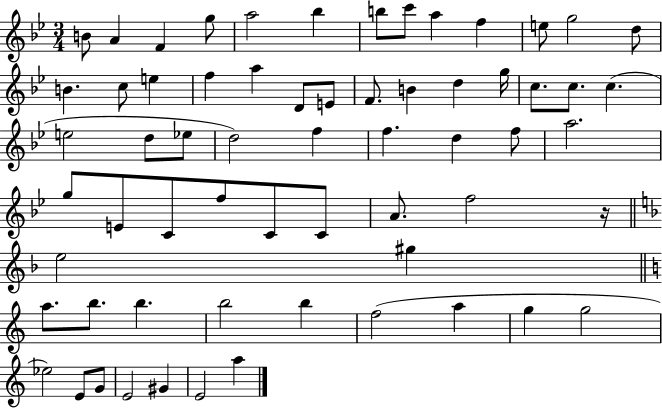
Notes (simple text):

B4/e A4/q F4/q G5/e A5/h Bb5/q B5/e C6/e A5/q F5/q E5/e G5/h D5/e B4/q. C5/e E5/q F5/q A5/q D4/e E4/e F4/e. B4/q D5/q G5/s C5/e. C5/e. C5/q. E5/h D5/e Eb5/e D5/h F5/q F5/q. D5/q F5/e A5/h. G5/e E4/e C4/e F5/e C4/e C4/e A4/e. F5/h R/s E5/h G#5/q A5/e. B5/e. B5/q. B5/h B5/q F5/h A5/q G5/q G5/h Eb5/h E4/e G4/e E4/h G#4/q E4/h A5/q